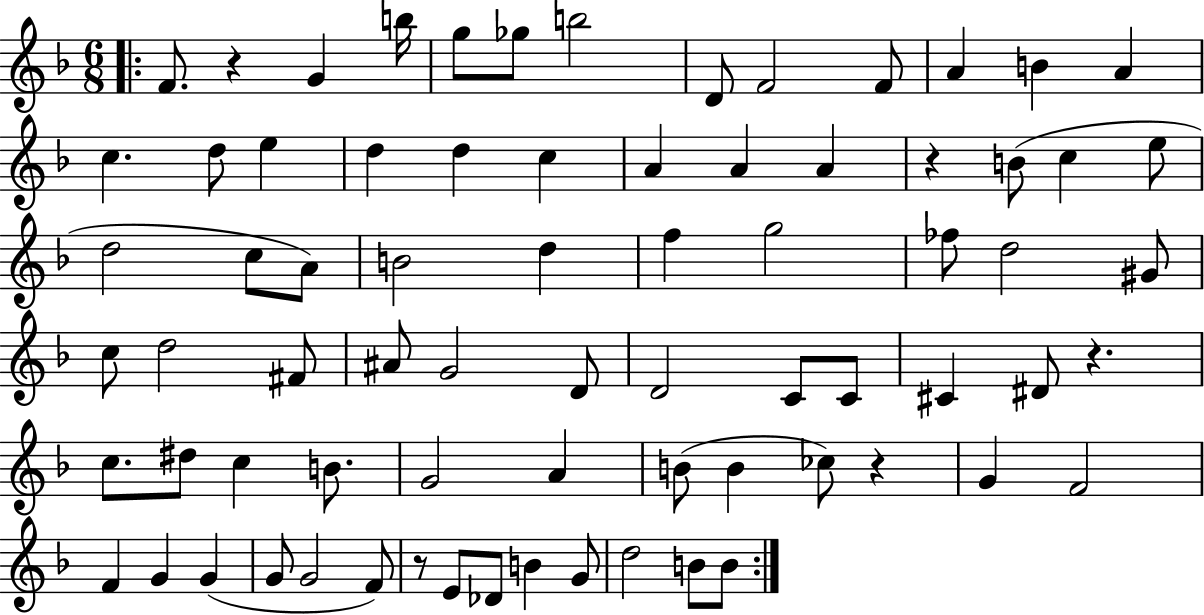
X:1
T:
M:6/8
L:1/8
K:F
|: F3/2 z2 G2 =b/2 | g _g =b4 | D F4 F | A2 =B2 A2 |
c3 d e2 | d2 d2 c2 | A2 A2 A2 | z2 (=B c2 e |
d4 c A) | =B4 d2 | f2 g4 | _f d4 ^G |
c d4 ^F | ^A G4 D | D4 C C | ^C2 ^D z3 |
c3/2 ^d c2 =B3/2 | G4 A2 | (=B =B2 _c) z2 | G2 F4 |
F2 G2 (G2 | G G4 F) | z E _D =B2 G | d4 =B =B :|